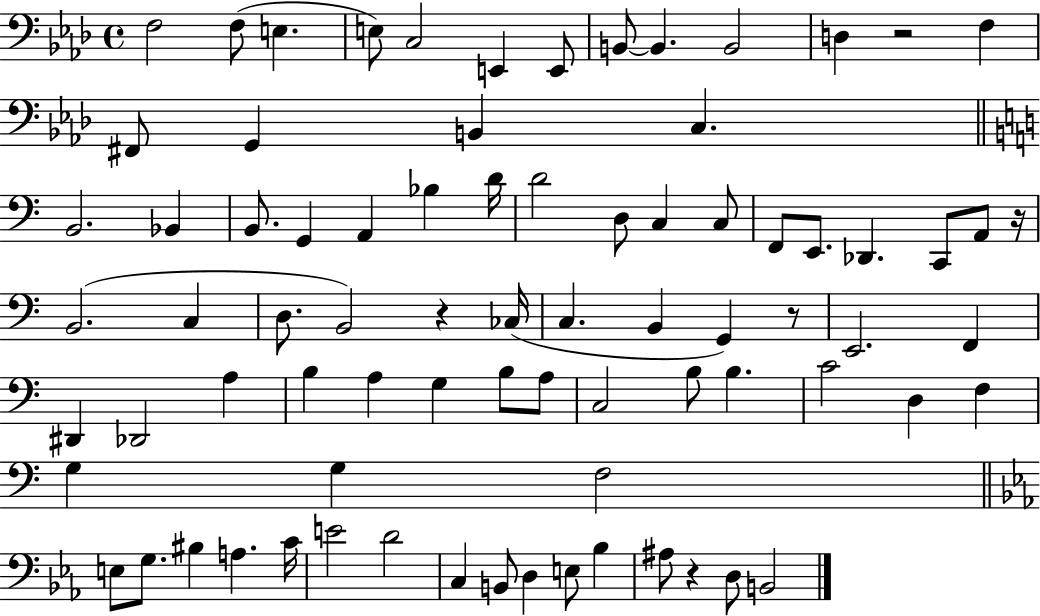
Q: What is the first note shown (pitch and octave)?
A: F3